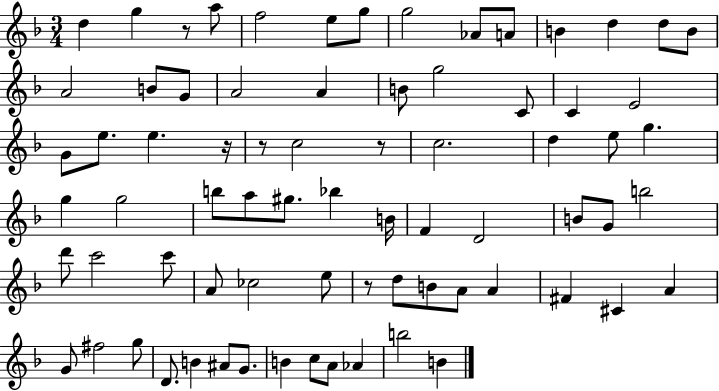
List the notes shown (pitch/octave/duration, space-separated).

D5/q G5/q R/e A5/e F5/h E5/e G5/e G5/h Ab4/e A4/e B4/q D5/q D5/e B4/e A4/h B4/e G4/e A4/h A4/q B4/e G5/h C4/e C4/q E4/h G4/e E5/e. E5/q. R/s R/e C5/h R/e C5/h. D5/q E5/e G5/q. G5/q G5/h B5/e A5/e G#5/e. Bb5/q B4/s F4/q D4/h B4/e G4/e B5/h D6/e C6/h C6/e A4/e Cb5/h E5/e R/e D5/e B4/e A4/e A4/q F#4/q C#4/q A4/q G4/e F#5/h G5/e D4/e. B4/q A#4/e G4/e. B4/q C5/e A4/e Ab4/q B5/h B4/q